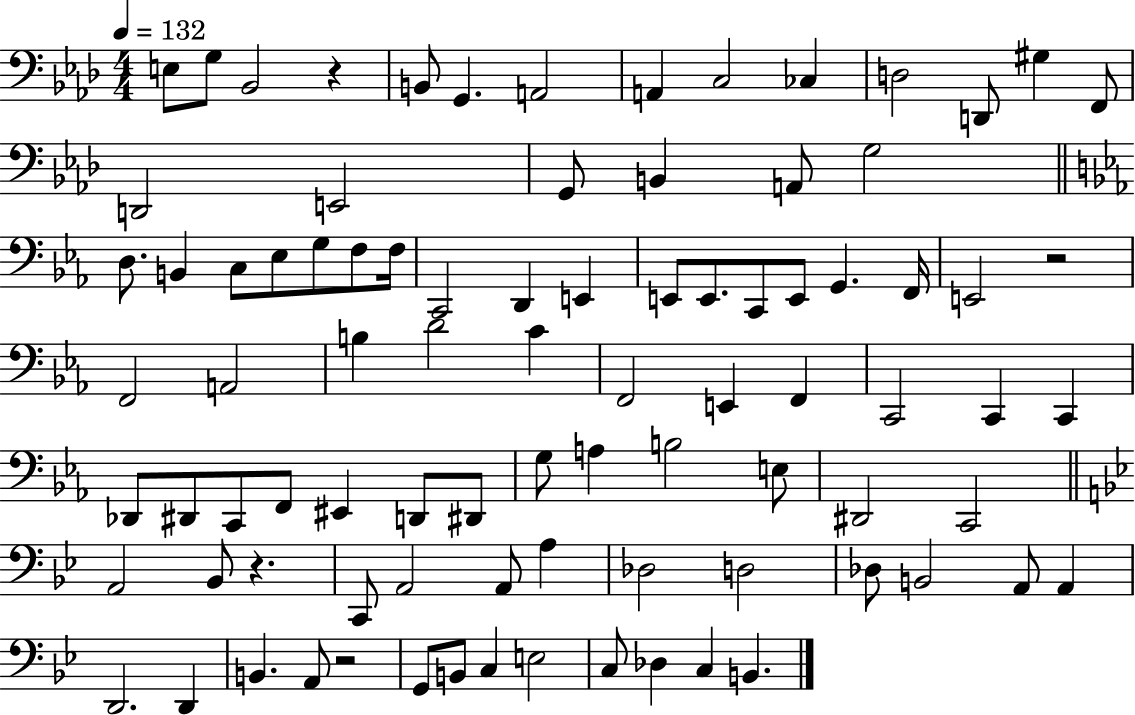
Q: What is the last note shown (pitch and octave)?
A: B2